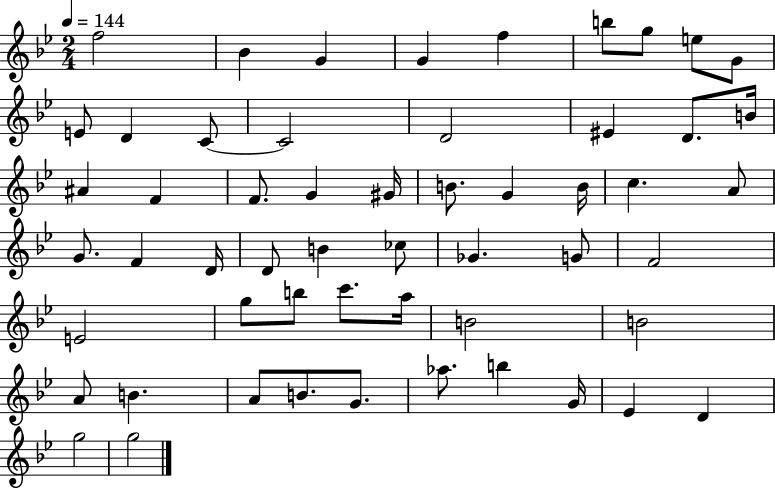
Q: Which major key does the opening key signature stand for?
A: Bb major